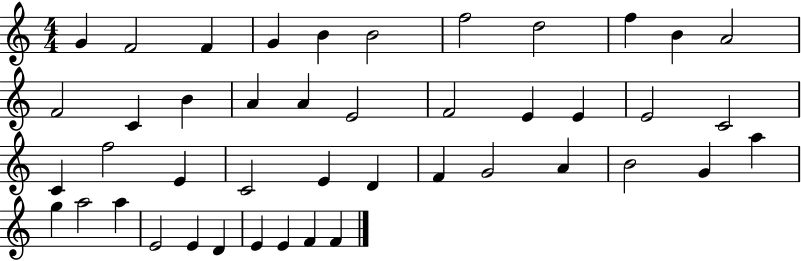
{
  \clef treble
  \numericTimeSignature
  \time 4/4
  \key c \major
  g'4 f'2 f'4 | g'4 b'4 b'2 | f''2 d''2 | f''4 b'4 a'2 | \break f'2 c'4 b'4 | a'4 a'4 e'2 | f'2 e'4 e'4 | e'2 c'2 | \break c'4 f''2 e'4 | c'2 e'4 d'4 | f'4 g'2 a'4 | b'2 g'4 a''4 | \break g''4 a''2 a''4 | e'2 e'4 d'4 | e'4 e'4 f'4 f'4 | \bar "|."
}